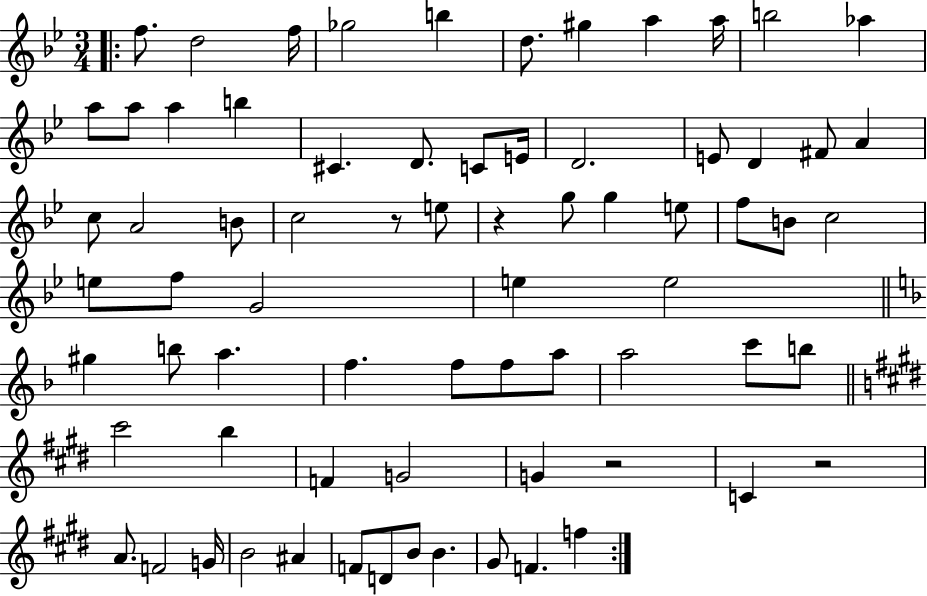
F5/e. D5/h F5/s Gb5/h B5/q D5/e. G#5/q A5/q A5/s B5/h Ab5/q A5/e A5/e A5/q B5/q C#4/q. D4/e. C4/e E4/s D4/h. E4/e D4/q F#4/e A4/q C5/e A4/h B4/e C5/h R/e E5/e R/q G5/e G5/q E5/e F5/e B4/e C5/h E5/e F5/e G4/h E5/q E5/h G#5/q B5/e A5/q. F5/q. F5/e F5/e A5/e A5/h C6/e B5/e C#6/h B5/q F4/q G4/h G4/q R/h C4/q R/h A4/e. F4/h G4/s B4/h A#4/q F4/e D4/e B4/e B4/q. G#4/e F4/q. F5/q